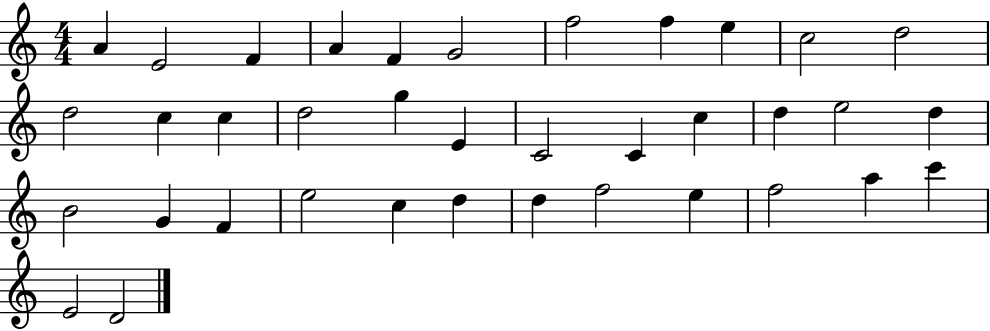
X:1
T:
M:4/4
L:1/8
K:C
A2 E4 F2 | A2 F2 G4 | f4 f2 e2 | c4 d4 |
d4 c2 c2 | d4 g2 E2 | C4 C2 c2 | d2 e4 d2 |
B4 G2 F2 | e4 c2 d2 | d2 f4 e2 | f4 a2 c'2 |
E4 D4 |]